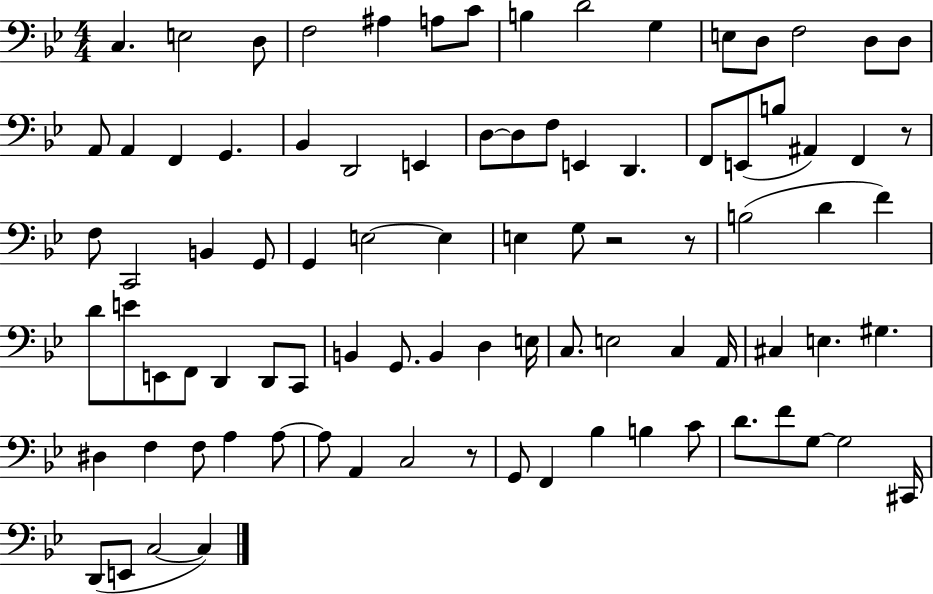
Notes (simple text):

C3/q. E3/h D3/e F3/h A#3/q A3/e C4/e B3/q D4/h G3/q E3/e D3/e F3/h D3/e D3/e A2/e A2/q F2/q G2/q. Bb2/q D2/h E2/q D3/e D3/e F3/e E2/q D2/q. F2/e E2/e B3/e A#2/q F2/q R/e F3/e C2/h B2/q G2/e G2/q E3/h E3/q E3/q G3/e R/h R/e B3/h D4/q F4/q D4/e E4/e E2/e F2/e D2/q D2/e C2/e B2/q G2/e. B2/q D3/q E3/s C3/e. E3/h C3/q A2/s C#3/q E3/q. G#3/q. D#3/q F3/q F3/e A3/q A3/e A3/e A2/q C3/h R/e G2/e F2/q Bb3/q B3/q C4/e D4/e. F4/e G3/e G3/h C#2/s D2/e E2/e C3/h C3/q